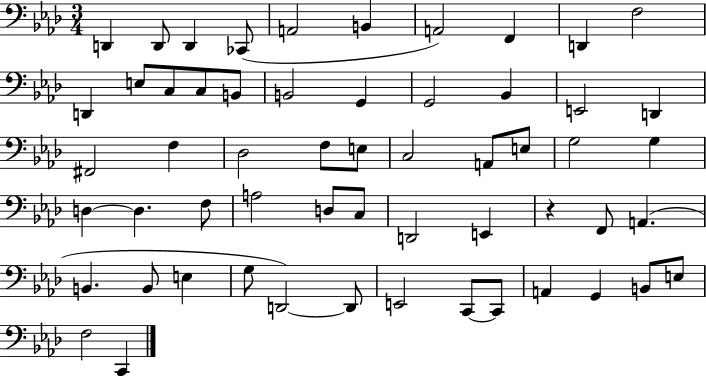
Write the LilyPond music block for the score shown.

{
  \clef bass
  \numericTimeSignature
  \time 3/4
  \key aes \major
  d,4 d,8 d,4 ces,8( | a,2 b,4 | a,2) f,4 | d,4 f2 | \break d,4 e8 c8 c8 b,8 | b,2 g,4 | g,2 bes,4 | e,2 d,4 | \break fis,2 f4 | des2 f8 e8 | c2 a,8 e8 | g2 g4 | \break d4~ d4. f8 | a2 d8 c8 | d,2 e,4 | r4 f,8 a,4.( | \break b,4. b,8 e4 | g8 d,2~) d,8 | e,2 c,8~ c,8 | a,4 g,4 b,8 e8 | \break f2 c,4 | \bar "|."
}